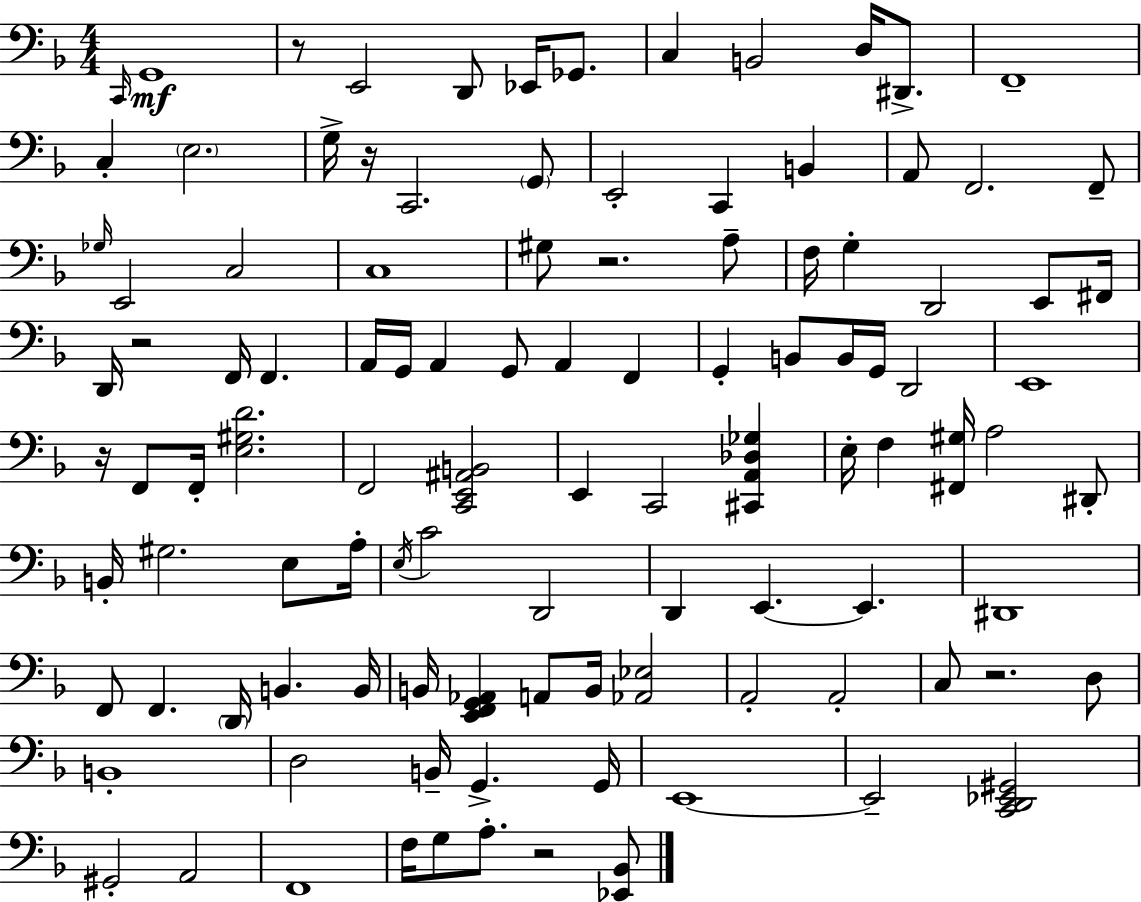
{
  \clef bass
  \numericTimeSignature
  \time 4/4
  \key d \minor
  \grace { c,16 }\mf g,1 | r8 e,2 d,8 ees,16 ges,8. | c4 b,2 d16 dis,8.-> | f,1-- | \break c4-. \parenthesize e2. | g16-> r16 c,2. \parenthesize g,8 | e,2-. c,4 b,4 | a,8 f,2. f,8-- | \break \grace { ges16 } e,2 c2 | c1 | gis8 r2. a8-- | f16 g4-. d,2 e,8 fis,16 | \break d,16 r2 f,16 f,4. | a,16 g,16 a,4 g,8 a,4 f,4 | g,4-. b,8 b,16 g,16 d,2 | e,1 | \break r16 f,8 f,16-. <e gis d'>2. | f,2 <c, e, ais, b,>2 | e,4 c,2 <cis, a, des ges>4 | e16-. f4 <fis, gis>16 a2 dis,8-. | \break b,16-. gis2. e8 a16-. | \acciaccatura { e16 } c'2 d,2 | d,4 e,4.~ e,4. | dis,1 | \break f,8 f,4. \parenthesize d,16 b,4. b,16 | b,16 <e, f, g, aes,>4 a,8 b,16 <aes, ees>2 | a,2-. a,2-. | c8 r2. d8 | \break b,1-. | d2 b,16-- g,4.-> g,16 | e,1~ | e,2-- <c, d, ees, gis,>2 | \break gis,2-. a,2 | f,1 | f16 g8 a8.-. r2 <ees, bes,>8 | \bar "|."
}